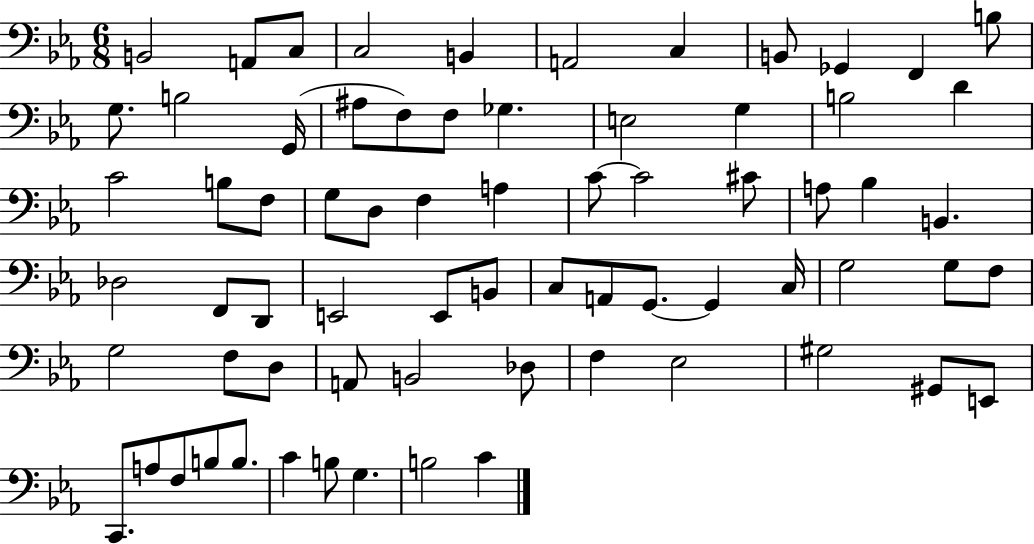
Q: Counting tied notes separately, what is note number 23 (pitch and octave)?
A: C4